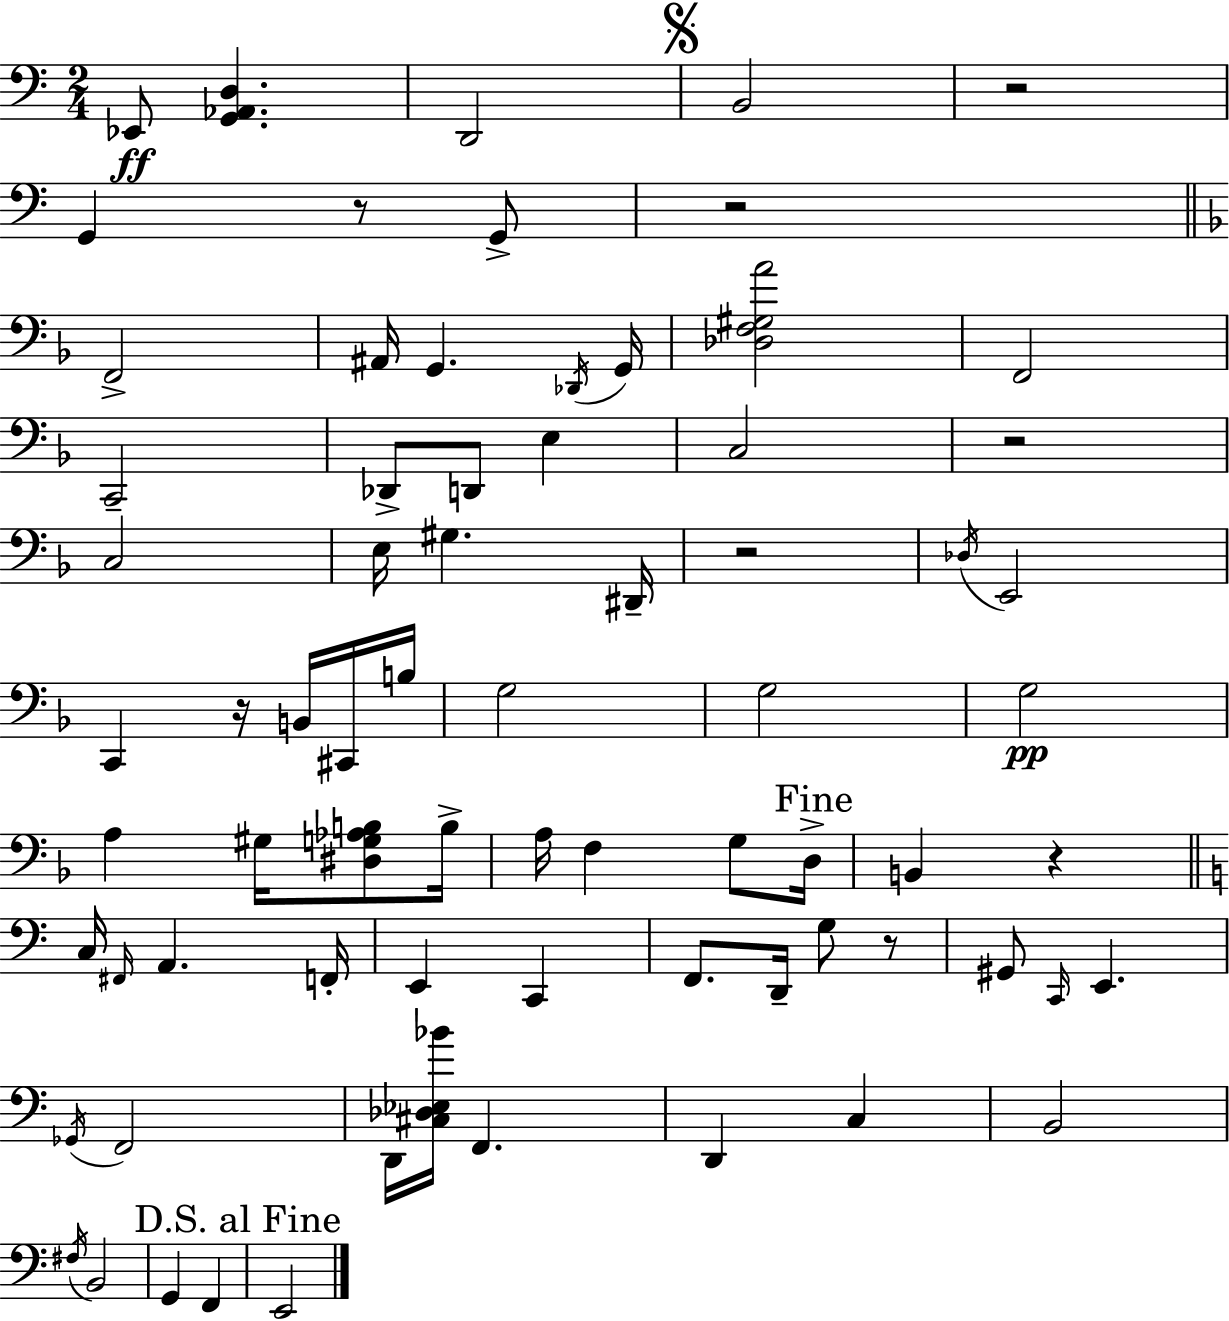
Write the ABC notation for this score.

X:1
T:
M:2/4
L:1/8
K:C clef=bass
!ff!_E,, [G,,_A,,D,]3 | D,,4 !segno!| B,,4 | z4 |
G,,2 z !accent!G,, | z4 ||
K:Dm clef=bass
!accent!F,,4 | ^A,,/2 G,,3 {/_D,,/2} G,,/2 | [_D,F,^G,A]4 | F,,4 |
!tenuto!C,,4 | !accent!_D,, =D,, E,2 | C,4 | z4 |
C,4 | E,/2 ^G,3 !tenuto!^D,,/2 | z4 | {/_D,/2} E,,4 |
C,,2 z/2 =B,,/2 ^C,,/2 =B,/2 | G,4 | G,4 | !pp!G,4 |
A,2 ^G,/2 [^D,=G,_A,=B,] !accent!=B,/2 | A,/2 F,2 G, !accent!D,/2 "^Fine"| =B,,2 z2 ||
K:C clef=bass
C,/2 {^F,,/2} A,,3 .=F,,/2 | E,,2 C,,2 | F,,3/2 !tenuto!D,,/2 G, z | ^G,, {C,,/2} E,,3 |
{/_G,,/2} F,,4 | D,,/2 [^C,_D,_E,_B]/2 F,,3 | D,,2 C,2 | B,,4 |
{/^F,/2} B,,4 | G,,2 F,,2 | E,,4 "^D.S. al Fine"|]